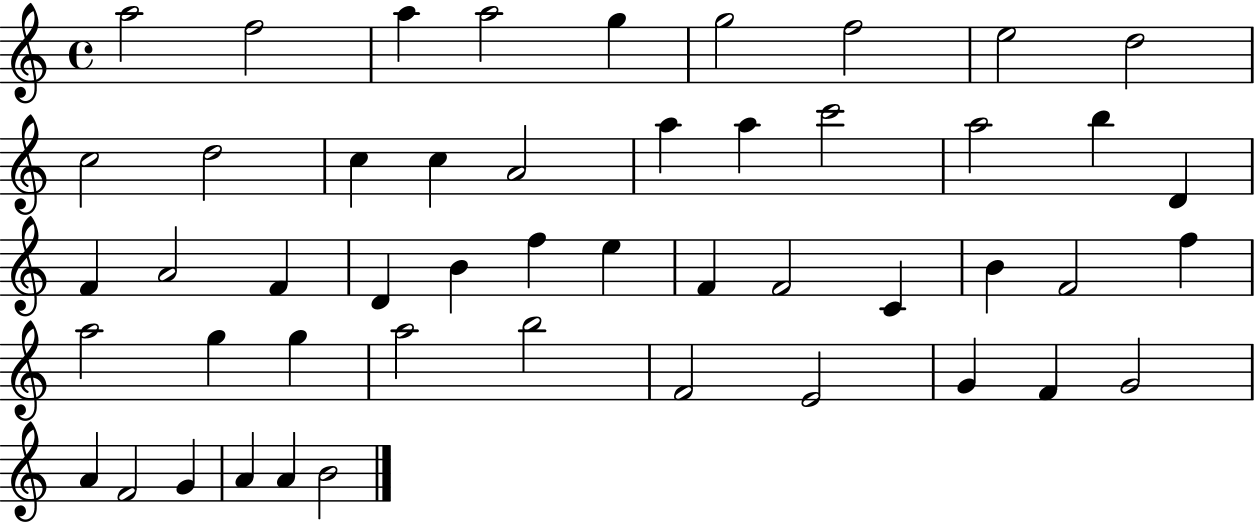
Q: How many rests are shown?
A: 0